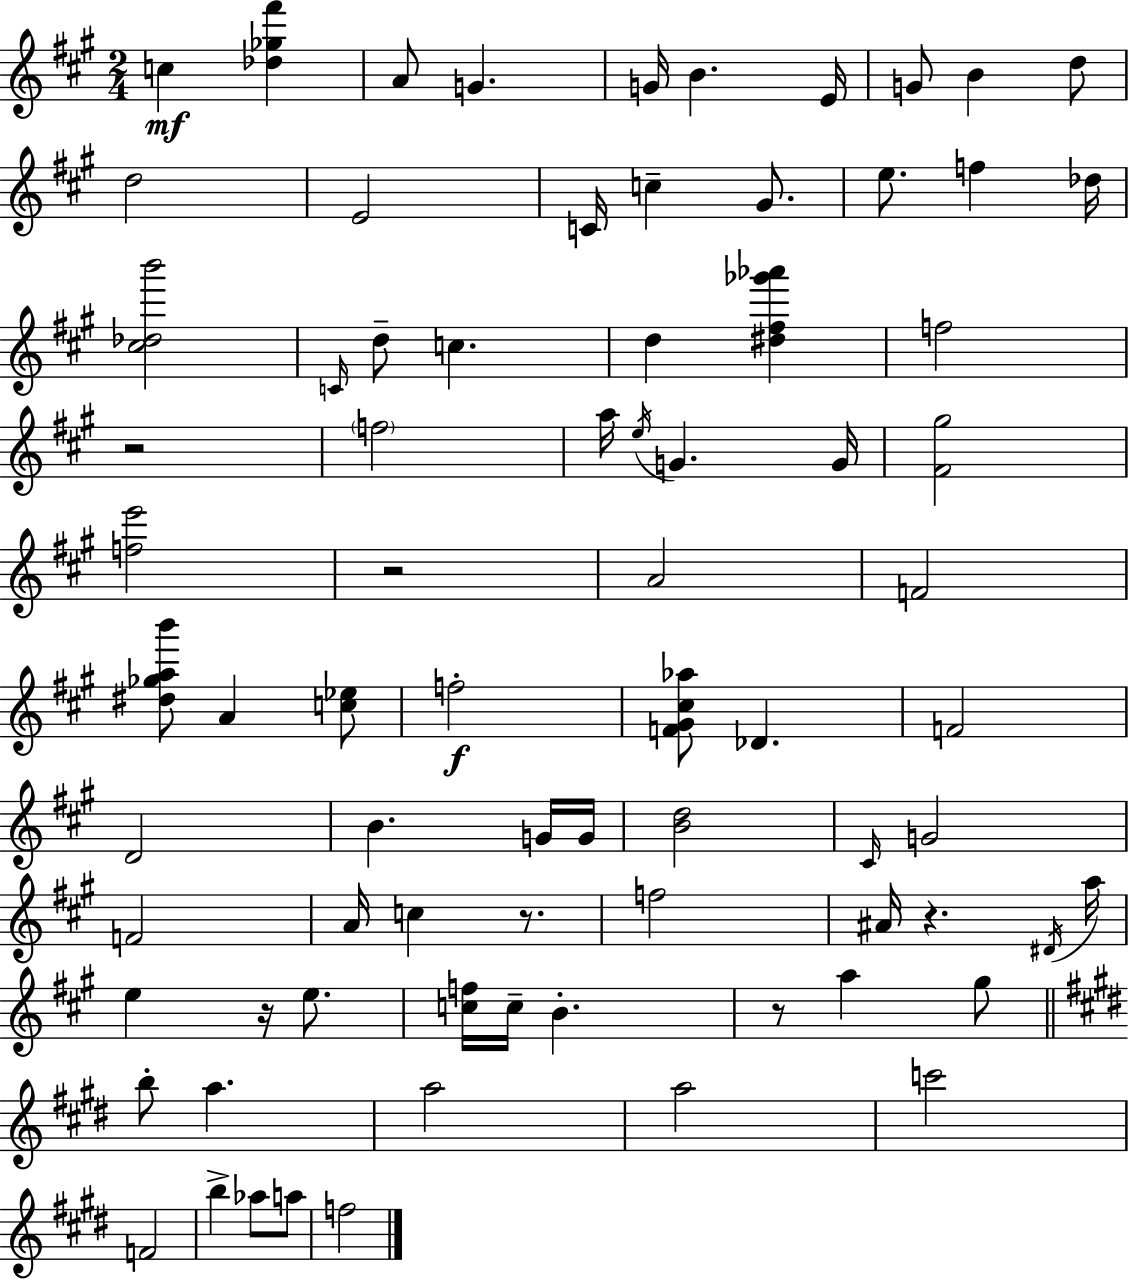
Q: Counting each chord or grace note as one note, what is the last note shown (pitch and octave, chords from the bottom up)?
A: F5